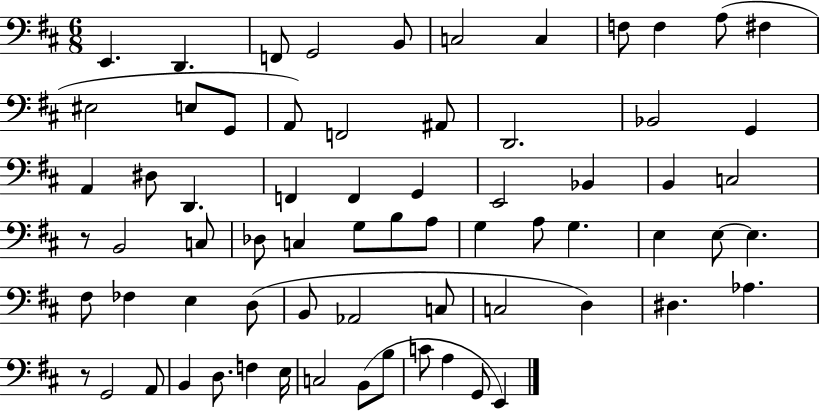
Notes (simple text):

E2/q. D2/q. F2/e G2/h B2/e C3/h C3/q F3/e F3/q A3/e F#3/q E#3/h E3/e G2/e A2/e F2/h A#2/e D2/h. Bb2/h G2/q A2/q D#3/e D2/q. F2/q F2/q G2/q E2/h Bb2/q B2/q C3/h R/e B2/h C3/e Db3/e C3/q G3/e B3/e A3/e G3/q A3/e G3/q. E3/q E3/e E3/q. F#3/e Fb3/q E3/q D3/e B2/e Ab2/h C3/e C3/h D3/q D#3/q. Ab3/q. R/e G2/h A2/e B2/q D3/e. F3/q E3/s C3/h B2/e B3/e C4/e A3/q G2/e E2/q